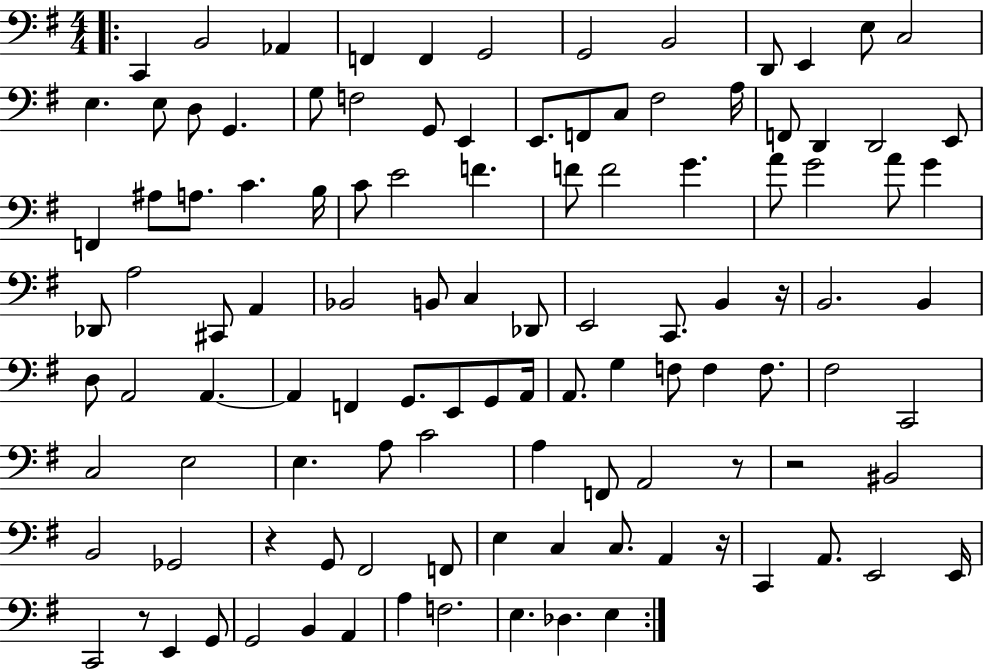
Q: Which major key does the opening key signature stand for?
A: G major